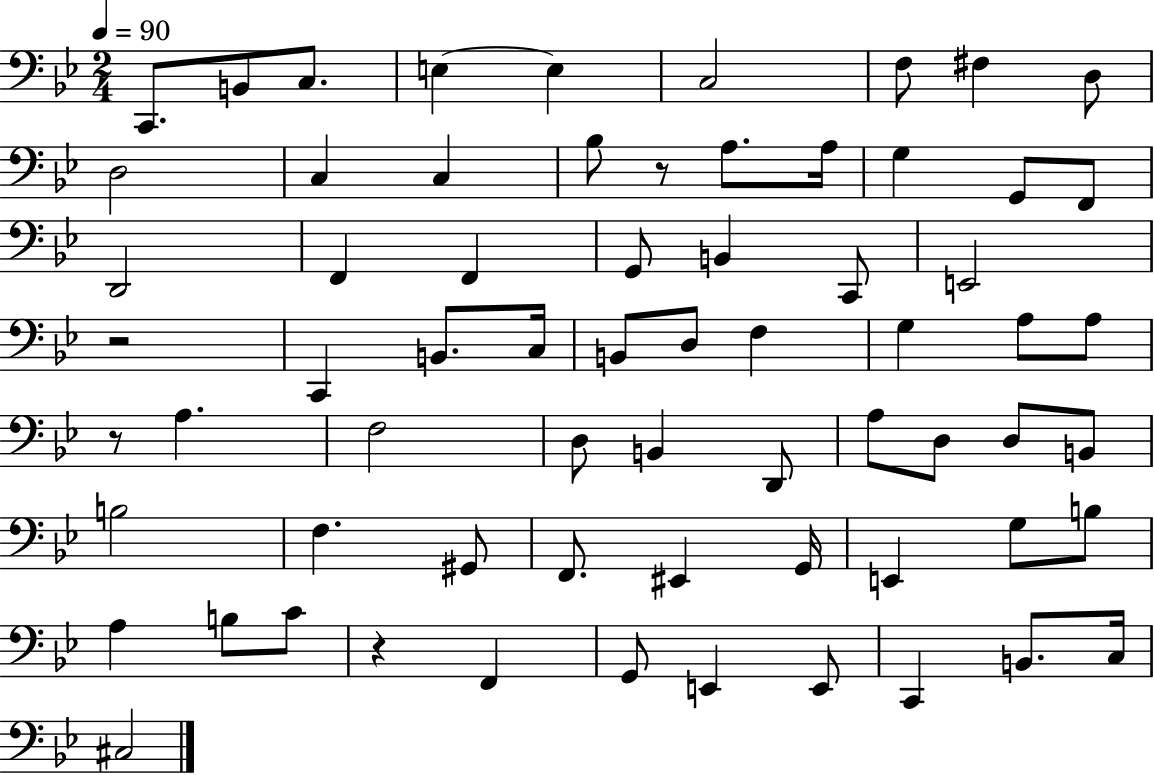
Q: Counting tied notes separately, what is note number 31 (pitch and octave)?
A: F3